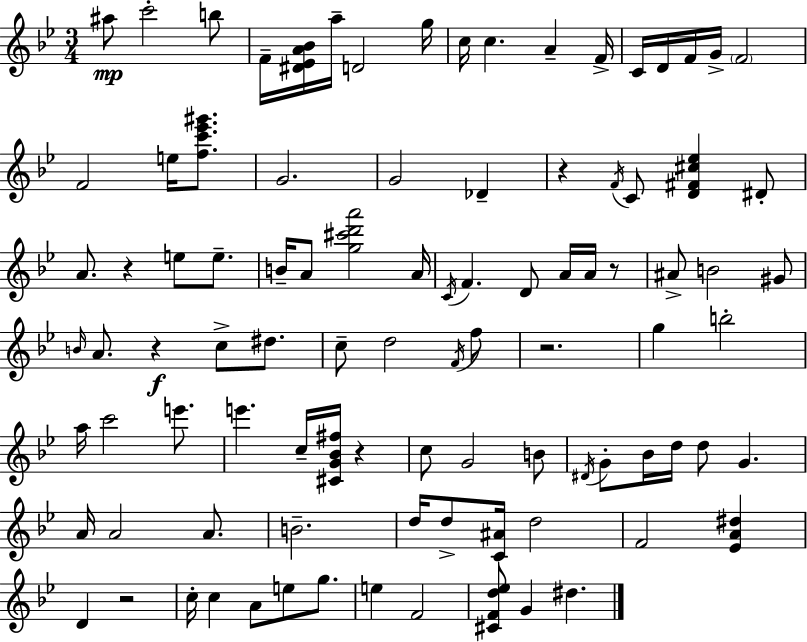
X:1
T:
M:3/4
L:1/8
K:Bb
!mp!^a .c'4 =b | !tenuto!F/2 [^DEAB]/2 !tenuto!a/2 =D4 g/2 | c/2 c3 !tenuto!A2 !accent!F/2 | C/2 D/2 F/2 !accent!G/2 F4 |
F4 =e/2 [fc'_e'^g']3/2 | G6 | G4 !tenuto!_D2 | z2 {/F/2} C [D^F^ce]2 .^D |
A3/2 z2 =e !tenuto!=e3/2 | !tenuto!=B/2 A [g^c'd'a']4 A/2 | {/C/2} F3 D A/2 A/2 z | !accent!^A =B4 ^G |
{=B/2} A3/2 !f!z2 !accent!c ^d3/2 | !tenuto!c d4 {/F/2} f | z6 | g2 .=b4 |
a/2 c'4 =e'3/2 | =e'3 !tenuto!c/2 [^CGB^f]/2 z2 | c G4 =B | {/^D/2} .G B/2 =d/2 =d G3 |
A/2 A4 A3/2 | !tenuto!=B6 | d/2 !accent!d [C^A]/2 d4 | F4 [EA^d]2 |
D2 z4 | .c/2 c2 A =e g3/2 | =e2 F4 | [^CFde] G2 ^d3 |]